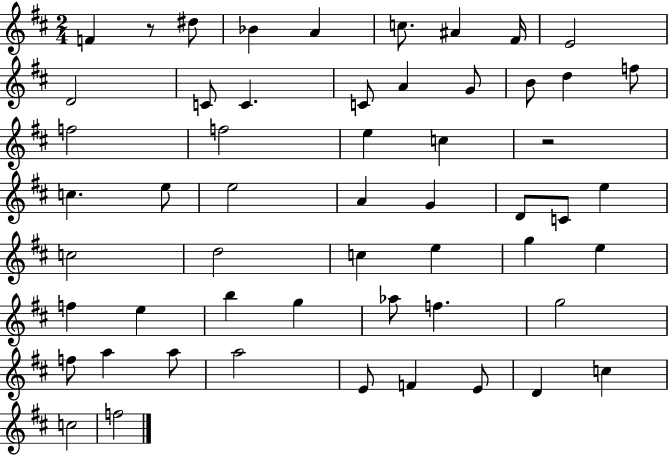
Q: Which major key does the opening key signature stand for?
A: D major